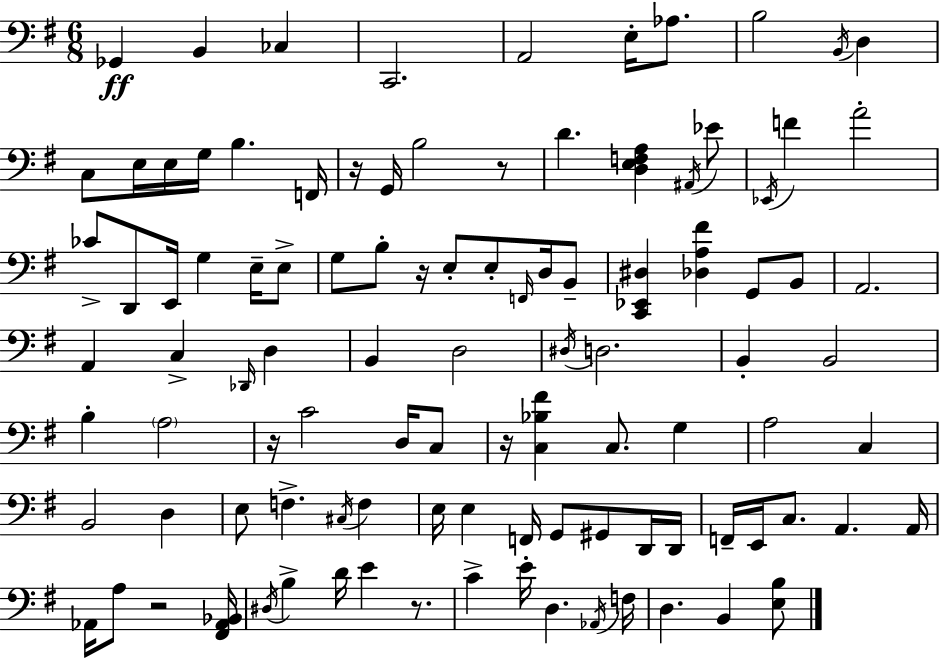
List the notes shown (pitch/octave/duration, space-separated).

Gb2/q B2/q Cb3/q C2/h. A2/h E3/s Ab3/e. B3/h {B2/s} D3/q C3/e E3/s E3/s G3/s B3/q. F2/s R/s G2/s B3/h R/e D4/q. [D3,E3,F3,A3]/q {A#2/s} Eb4/e {Eb2/s} F4/q A4/h Cb4/e D2/e E2/s G3/q E3/s E3/e G3/e B3/e R/s E3/e E3/e {F2/s} D3/s B2/e [C2,Eb2,D#3]/q [Db3,A3,F#4]/q G2/e B2/e A2/h. A2/q C3/q {Db2/s} D3/q B2/q D3/h {D#3/s} D3/h. B2/q B2/h B3/q A3/h R/s C4/h D3/s C3/e R/s [C3,Bb3,F#4]/q C3/e. G3/q A3/h C3/q B2/h D3/q E3/e F3/q. {C#3/s} F3/q E3/s E3/q F2/s G2/e G#2/e D2/s D2/s F2/s E2/s C3/e. A2/q. A2/s Ab2/s A3/e R/h [F#2,Ab2,Bb2]/s {D#3/s} B3/q D4/s E4/q R/e. C4/q E4/s D3/q. {Ab2/s} F3/s D3/q. B2/q [E3,B3]/e